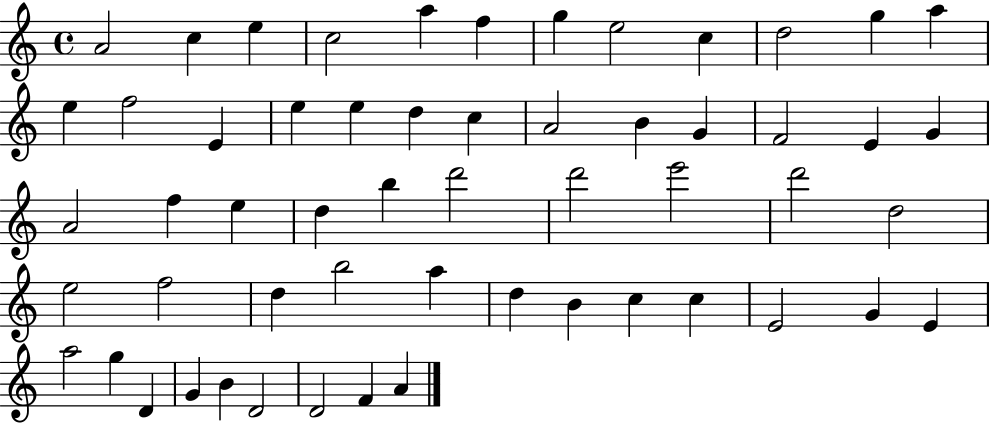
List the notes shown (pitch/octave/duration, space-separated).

A4/h C5/q E5/q C5/h A5/q F5/q G5/q E5/h C5/q D5/h G5/q A5/q E5/q F5/h E4/q E5/q E5/q D5/q C5/q A4/h B4/q G4/q F4/h E4/q G4/q A4/h F5/q E5/q D5/q B5/q D6/h D6/h E6/h D6/h D5/h E5/h F5/h D5/q B5/h A5/q D5/q B4/q C5/q C5/q E4/h G4/q E4/q A5/h G5/q D4/q G4/q B4/q D4/h D4/h F4/q A4/q